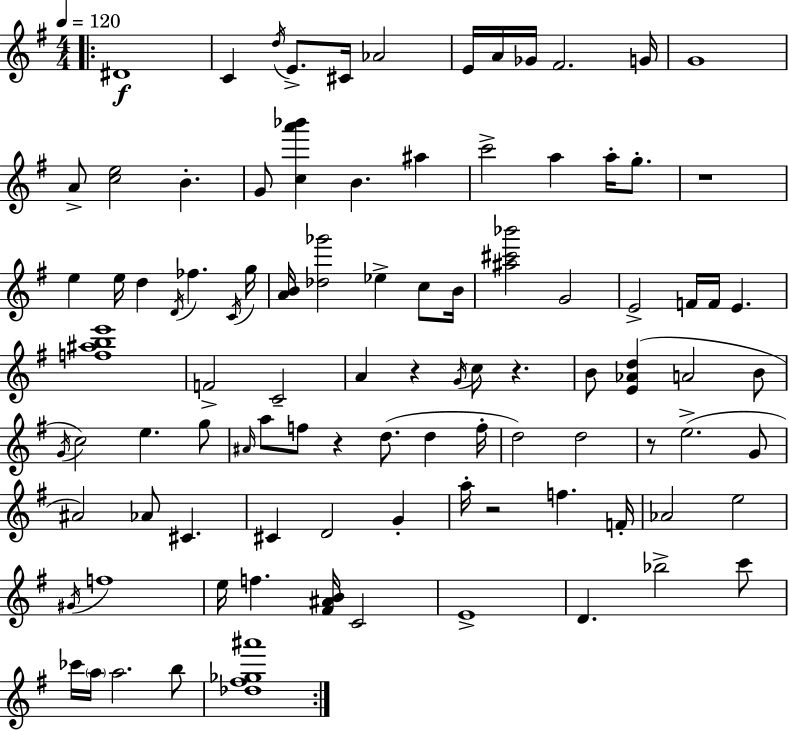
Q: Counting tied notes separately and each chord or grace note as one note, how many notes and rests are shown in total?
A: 97